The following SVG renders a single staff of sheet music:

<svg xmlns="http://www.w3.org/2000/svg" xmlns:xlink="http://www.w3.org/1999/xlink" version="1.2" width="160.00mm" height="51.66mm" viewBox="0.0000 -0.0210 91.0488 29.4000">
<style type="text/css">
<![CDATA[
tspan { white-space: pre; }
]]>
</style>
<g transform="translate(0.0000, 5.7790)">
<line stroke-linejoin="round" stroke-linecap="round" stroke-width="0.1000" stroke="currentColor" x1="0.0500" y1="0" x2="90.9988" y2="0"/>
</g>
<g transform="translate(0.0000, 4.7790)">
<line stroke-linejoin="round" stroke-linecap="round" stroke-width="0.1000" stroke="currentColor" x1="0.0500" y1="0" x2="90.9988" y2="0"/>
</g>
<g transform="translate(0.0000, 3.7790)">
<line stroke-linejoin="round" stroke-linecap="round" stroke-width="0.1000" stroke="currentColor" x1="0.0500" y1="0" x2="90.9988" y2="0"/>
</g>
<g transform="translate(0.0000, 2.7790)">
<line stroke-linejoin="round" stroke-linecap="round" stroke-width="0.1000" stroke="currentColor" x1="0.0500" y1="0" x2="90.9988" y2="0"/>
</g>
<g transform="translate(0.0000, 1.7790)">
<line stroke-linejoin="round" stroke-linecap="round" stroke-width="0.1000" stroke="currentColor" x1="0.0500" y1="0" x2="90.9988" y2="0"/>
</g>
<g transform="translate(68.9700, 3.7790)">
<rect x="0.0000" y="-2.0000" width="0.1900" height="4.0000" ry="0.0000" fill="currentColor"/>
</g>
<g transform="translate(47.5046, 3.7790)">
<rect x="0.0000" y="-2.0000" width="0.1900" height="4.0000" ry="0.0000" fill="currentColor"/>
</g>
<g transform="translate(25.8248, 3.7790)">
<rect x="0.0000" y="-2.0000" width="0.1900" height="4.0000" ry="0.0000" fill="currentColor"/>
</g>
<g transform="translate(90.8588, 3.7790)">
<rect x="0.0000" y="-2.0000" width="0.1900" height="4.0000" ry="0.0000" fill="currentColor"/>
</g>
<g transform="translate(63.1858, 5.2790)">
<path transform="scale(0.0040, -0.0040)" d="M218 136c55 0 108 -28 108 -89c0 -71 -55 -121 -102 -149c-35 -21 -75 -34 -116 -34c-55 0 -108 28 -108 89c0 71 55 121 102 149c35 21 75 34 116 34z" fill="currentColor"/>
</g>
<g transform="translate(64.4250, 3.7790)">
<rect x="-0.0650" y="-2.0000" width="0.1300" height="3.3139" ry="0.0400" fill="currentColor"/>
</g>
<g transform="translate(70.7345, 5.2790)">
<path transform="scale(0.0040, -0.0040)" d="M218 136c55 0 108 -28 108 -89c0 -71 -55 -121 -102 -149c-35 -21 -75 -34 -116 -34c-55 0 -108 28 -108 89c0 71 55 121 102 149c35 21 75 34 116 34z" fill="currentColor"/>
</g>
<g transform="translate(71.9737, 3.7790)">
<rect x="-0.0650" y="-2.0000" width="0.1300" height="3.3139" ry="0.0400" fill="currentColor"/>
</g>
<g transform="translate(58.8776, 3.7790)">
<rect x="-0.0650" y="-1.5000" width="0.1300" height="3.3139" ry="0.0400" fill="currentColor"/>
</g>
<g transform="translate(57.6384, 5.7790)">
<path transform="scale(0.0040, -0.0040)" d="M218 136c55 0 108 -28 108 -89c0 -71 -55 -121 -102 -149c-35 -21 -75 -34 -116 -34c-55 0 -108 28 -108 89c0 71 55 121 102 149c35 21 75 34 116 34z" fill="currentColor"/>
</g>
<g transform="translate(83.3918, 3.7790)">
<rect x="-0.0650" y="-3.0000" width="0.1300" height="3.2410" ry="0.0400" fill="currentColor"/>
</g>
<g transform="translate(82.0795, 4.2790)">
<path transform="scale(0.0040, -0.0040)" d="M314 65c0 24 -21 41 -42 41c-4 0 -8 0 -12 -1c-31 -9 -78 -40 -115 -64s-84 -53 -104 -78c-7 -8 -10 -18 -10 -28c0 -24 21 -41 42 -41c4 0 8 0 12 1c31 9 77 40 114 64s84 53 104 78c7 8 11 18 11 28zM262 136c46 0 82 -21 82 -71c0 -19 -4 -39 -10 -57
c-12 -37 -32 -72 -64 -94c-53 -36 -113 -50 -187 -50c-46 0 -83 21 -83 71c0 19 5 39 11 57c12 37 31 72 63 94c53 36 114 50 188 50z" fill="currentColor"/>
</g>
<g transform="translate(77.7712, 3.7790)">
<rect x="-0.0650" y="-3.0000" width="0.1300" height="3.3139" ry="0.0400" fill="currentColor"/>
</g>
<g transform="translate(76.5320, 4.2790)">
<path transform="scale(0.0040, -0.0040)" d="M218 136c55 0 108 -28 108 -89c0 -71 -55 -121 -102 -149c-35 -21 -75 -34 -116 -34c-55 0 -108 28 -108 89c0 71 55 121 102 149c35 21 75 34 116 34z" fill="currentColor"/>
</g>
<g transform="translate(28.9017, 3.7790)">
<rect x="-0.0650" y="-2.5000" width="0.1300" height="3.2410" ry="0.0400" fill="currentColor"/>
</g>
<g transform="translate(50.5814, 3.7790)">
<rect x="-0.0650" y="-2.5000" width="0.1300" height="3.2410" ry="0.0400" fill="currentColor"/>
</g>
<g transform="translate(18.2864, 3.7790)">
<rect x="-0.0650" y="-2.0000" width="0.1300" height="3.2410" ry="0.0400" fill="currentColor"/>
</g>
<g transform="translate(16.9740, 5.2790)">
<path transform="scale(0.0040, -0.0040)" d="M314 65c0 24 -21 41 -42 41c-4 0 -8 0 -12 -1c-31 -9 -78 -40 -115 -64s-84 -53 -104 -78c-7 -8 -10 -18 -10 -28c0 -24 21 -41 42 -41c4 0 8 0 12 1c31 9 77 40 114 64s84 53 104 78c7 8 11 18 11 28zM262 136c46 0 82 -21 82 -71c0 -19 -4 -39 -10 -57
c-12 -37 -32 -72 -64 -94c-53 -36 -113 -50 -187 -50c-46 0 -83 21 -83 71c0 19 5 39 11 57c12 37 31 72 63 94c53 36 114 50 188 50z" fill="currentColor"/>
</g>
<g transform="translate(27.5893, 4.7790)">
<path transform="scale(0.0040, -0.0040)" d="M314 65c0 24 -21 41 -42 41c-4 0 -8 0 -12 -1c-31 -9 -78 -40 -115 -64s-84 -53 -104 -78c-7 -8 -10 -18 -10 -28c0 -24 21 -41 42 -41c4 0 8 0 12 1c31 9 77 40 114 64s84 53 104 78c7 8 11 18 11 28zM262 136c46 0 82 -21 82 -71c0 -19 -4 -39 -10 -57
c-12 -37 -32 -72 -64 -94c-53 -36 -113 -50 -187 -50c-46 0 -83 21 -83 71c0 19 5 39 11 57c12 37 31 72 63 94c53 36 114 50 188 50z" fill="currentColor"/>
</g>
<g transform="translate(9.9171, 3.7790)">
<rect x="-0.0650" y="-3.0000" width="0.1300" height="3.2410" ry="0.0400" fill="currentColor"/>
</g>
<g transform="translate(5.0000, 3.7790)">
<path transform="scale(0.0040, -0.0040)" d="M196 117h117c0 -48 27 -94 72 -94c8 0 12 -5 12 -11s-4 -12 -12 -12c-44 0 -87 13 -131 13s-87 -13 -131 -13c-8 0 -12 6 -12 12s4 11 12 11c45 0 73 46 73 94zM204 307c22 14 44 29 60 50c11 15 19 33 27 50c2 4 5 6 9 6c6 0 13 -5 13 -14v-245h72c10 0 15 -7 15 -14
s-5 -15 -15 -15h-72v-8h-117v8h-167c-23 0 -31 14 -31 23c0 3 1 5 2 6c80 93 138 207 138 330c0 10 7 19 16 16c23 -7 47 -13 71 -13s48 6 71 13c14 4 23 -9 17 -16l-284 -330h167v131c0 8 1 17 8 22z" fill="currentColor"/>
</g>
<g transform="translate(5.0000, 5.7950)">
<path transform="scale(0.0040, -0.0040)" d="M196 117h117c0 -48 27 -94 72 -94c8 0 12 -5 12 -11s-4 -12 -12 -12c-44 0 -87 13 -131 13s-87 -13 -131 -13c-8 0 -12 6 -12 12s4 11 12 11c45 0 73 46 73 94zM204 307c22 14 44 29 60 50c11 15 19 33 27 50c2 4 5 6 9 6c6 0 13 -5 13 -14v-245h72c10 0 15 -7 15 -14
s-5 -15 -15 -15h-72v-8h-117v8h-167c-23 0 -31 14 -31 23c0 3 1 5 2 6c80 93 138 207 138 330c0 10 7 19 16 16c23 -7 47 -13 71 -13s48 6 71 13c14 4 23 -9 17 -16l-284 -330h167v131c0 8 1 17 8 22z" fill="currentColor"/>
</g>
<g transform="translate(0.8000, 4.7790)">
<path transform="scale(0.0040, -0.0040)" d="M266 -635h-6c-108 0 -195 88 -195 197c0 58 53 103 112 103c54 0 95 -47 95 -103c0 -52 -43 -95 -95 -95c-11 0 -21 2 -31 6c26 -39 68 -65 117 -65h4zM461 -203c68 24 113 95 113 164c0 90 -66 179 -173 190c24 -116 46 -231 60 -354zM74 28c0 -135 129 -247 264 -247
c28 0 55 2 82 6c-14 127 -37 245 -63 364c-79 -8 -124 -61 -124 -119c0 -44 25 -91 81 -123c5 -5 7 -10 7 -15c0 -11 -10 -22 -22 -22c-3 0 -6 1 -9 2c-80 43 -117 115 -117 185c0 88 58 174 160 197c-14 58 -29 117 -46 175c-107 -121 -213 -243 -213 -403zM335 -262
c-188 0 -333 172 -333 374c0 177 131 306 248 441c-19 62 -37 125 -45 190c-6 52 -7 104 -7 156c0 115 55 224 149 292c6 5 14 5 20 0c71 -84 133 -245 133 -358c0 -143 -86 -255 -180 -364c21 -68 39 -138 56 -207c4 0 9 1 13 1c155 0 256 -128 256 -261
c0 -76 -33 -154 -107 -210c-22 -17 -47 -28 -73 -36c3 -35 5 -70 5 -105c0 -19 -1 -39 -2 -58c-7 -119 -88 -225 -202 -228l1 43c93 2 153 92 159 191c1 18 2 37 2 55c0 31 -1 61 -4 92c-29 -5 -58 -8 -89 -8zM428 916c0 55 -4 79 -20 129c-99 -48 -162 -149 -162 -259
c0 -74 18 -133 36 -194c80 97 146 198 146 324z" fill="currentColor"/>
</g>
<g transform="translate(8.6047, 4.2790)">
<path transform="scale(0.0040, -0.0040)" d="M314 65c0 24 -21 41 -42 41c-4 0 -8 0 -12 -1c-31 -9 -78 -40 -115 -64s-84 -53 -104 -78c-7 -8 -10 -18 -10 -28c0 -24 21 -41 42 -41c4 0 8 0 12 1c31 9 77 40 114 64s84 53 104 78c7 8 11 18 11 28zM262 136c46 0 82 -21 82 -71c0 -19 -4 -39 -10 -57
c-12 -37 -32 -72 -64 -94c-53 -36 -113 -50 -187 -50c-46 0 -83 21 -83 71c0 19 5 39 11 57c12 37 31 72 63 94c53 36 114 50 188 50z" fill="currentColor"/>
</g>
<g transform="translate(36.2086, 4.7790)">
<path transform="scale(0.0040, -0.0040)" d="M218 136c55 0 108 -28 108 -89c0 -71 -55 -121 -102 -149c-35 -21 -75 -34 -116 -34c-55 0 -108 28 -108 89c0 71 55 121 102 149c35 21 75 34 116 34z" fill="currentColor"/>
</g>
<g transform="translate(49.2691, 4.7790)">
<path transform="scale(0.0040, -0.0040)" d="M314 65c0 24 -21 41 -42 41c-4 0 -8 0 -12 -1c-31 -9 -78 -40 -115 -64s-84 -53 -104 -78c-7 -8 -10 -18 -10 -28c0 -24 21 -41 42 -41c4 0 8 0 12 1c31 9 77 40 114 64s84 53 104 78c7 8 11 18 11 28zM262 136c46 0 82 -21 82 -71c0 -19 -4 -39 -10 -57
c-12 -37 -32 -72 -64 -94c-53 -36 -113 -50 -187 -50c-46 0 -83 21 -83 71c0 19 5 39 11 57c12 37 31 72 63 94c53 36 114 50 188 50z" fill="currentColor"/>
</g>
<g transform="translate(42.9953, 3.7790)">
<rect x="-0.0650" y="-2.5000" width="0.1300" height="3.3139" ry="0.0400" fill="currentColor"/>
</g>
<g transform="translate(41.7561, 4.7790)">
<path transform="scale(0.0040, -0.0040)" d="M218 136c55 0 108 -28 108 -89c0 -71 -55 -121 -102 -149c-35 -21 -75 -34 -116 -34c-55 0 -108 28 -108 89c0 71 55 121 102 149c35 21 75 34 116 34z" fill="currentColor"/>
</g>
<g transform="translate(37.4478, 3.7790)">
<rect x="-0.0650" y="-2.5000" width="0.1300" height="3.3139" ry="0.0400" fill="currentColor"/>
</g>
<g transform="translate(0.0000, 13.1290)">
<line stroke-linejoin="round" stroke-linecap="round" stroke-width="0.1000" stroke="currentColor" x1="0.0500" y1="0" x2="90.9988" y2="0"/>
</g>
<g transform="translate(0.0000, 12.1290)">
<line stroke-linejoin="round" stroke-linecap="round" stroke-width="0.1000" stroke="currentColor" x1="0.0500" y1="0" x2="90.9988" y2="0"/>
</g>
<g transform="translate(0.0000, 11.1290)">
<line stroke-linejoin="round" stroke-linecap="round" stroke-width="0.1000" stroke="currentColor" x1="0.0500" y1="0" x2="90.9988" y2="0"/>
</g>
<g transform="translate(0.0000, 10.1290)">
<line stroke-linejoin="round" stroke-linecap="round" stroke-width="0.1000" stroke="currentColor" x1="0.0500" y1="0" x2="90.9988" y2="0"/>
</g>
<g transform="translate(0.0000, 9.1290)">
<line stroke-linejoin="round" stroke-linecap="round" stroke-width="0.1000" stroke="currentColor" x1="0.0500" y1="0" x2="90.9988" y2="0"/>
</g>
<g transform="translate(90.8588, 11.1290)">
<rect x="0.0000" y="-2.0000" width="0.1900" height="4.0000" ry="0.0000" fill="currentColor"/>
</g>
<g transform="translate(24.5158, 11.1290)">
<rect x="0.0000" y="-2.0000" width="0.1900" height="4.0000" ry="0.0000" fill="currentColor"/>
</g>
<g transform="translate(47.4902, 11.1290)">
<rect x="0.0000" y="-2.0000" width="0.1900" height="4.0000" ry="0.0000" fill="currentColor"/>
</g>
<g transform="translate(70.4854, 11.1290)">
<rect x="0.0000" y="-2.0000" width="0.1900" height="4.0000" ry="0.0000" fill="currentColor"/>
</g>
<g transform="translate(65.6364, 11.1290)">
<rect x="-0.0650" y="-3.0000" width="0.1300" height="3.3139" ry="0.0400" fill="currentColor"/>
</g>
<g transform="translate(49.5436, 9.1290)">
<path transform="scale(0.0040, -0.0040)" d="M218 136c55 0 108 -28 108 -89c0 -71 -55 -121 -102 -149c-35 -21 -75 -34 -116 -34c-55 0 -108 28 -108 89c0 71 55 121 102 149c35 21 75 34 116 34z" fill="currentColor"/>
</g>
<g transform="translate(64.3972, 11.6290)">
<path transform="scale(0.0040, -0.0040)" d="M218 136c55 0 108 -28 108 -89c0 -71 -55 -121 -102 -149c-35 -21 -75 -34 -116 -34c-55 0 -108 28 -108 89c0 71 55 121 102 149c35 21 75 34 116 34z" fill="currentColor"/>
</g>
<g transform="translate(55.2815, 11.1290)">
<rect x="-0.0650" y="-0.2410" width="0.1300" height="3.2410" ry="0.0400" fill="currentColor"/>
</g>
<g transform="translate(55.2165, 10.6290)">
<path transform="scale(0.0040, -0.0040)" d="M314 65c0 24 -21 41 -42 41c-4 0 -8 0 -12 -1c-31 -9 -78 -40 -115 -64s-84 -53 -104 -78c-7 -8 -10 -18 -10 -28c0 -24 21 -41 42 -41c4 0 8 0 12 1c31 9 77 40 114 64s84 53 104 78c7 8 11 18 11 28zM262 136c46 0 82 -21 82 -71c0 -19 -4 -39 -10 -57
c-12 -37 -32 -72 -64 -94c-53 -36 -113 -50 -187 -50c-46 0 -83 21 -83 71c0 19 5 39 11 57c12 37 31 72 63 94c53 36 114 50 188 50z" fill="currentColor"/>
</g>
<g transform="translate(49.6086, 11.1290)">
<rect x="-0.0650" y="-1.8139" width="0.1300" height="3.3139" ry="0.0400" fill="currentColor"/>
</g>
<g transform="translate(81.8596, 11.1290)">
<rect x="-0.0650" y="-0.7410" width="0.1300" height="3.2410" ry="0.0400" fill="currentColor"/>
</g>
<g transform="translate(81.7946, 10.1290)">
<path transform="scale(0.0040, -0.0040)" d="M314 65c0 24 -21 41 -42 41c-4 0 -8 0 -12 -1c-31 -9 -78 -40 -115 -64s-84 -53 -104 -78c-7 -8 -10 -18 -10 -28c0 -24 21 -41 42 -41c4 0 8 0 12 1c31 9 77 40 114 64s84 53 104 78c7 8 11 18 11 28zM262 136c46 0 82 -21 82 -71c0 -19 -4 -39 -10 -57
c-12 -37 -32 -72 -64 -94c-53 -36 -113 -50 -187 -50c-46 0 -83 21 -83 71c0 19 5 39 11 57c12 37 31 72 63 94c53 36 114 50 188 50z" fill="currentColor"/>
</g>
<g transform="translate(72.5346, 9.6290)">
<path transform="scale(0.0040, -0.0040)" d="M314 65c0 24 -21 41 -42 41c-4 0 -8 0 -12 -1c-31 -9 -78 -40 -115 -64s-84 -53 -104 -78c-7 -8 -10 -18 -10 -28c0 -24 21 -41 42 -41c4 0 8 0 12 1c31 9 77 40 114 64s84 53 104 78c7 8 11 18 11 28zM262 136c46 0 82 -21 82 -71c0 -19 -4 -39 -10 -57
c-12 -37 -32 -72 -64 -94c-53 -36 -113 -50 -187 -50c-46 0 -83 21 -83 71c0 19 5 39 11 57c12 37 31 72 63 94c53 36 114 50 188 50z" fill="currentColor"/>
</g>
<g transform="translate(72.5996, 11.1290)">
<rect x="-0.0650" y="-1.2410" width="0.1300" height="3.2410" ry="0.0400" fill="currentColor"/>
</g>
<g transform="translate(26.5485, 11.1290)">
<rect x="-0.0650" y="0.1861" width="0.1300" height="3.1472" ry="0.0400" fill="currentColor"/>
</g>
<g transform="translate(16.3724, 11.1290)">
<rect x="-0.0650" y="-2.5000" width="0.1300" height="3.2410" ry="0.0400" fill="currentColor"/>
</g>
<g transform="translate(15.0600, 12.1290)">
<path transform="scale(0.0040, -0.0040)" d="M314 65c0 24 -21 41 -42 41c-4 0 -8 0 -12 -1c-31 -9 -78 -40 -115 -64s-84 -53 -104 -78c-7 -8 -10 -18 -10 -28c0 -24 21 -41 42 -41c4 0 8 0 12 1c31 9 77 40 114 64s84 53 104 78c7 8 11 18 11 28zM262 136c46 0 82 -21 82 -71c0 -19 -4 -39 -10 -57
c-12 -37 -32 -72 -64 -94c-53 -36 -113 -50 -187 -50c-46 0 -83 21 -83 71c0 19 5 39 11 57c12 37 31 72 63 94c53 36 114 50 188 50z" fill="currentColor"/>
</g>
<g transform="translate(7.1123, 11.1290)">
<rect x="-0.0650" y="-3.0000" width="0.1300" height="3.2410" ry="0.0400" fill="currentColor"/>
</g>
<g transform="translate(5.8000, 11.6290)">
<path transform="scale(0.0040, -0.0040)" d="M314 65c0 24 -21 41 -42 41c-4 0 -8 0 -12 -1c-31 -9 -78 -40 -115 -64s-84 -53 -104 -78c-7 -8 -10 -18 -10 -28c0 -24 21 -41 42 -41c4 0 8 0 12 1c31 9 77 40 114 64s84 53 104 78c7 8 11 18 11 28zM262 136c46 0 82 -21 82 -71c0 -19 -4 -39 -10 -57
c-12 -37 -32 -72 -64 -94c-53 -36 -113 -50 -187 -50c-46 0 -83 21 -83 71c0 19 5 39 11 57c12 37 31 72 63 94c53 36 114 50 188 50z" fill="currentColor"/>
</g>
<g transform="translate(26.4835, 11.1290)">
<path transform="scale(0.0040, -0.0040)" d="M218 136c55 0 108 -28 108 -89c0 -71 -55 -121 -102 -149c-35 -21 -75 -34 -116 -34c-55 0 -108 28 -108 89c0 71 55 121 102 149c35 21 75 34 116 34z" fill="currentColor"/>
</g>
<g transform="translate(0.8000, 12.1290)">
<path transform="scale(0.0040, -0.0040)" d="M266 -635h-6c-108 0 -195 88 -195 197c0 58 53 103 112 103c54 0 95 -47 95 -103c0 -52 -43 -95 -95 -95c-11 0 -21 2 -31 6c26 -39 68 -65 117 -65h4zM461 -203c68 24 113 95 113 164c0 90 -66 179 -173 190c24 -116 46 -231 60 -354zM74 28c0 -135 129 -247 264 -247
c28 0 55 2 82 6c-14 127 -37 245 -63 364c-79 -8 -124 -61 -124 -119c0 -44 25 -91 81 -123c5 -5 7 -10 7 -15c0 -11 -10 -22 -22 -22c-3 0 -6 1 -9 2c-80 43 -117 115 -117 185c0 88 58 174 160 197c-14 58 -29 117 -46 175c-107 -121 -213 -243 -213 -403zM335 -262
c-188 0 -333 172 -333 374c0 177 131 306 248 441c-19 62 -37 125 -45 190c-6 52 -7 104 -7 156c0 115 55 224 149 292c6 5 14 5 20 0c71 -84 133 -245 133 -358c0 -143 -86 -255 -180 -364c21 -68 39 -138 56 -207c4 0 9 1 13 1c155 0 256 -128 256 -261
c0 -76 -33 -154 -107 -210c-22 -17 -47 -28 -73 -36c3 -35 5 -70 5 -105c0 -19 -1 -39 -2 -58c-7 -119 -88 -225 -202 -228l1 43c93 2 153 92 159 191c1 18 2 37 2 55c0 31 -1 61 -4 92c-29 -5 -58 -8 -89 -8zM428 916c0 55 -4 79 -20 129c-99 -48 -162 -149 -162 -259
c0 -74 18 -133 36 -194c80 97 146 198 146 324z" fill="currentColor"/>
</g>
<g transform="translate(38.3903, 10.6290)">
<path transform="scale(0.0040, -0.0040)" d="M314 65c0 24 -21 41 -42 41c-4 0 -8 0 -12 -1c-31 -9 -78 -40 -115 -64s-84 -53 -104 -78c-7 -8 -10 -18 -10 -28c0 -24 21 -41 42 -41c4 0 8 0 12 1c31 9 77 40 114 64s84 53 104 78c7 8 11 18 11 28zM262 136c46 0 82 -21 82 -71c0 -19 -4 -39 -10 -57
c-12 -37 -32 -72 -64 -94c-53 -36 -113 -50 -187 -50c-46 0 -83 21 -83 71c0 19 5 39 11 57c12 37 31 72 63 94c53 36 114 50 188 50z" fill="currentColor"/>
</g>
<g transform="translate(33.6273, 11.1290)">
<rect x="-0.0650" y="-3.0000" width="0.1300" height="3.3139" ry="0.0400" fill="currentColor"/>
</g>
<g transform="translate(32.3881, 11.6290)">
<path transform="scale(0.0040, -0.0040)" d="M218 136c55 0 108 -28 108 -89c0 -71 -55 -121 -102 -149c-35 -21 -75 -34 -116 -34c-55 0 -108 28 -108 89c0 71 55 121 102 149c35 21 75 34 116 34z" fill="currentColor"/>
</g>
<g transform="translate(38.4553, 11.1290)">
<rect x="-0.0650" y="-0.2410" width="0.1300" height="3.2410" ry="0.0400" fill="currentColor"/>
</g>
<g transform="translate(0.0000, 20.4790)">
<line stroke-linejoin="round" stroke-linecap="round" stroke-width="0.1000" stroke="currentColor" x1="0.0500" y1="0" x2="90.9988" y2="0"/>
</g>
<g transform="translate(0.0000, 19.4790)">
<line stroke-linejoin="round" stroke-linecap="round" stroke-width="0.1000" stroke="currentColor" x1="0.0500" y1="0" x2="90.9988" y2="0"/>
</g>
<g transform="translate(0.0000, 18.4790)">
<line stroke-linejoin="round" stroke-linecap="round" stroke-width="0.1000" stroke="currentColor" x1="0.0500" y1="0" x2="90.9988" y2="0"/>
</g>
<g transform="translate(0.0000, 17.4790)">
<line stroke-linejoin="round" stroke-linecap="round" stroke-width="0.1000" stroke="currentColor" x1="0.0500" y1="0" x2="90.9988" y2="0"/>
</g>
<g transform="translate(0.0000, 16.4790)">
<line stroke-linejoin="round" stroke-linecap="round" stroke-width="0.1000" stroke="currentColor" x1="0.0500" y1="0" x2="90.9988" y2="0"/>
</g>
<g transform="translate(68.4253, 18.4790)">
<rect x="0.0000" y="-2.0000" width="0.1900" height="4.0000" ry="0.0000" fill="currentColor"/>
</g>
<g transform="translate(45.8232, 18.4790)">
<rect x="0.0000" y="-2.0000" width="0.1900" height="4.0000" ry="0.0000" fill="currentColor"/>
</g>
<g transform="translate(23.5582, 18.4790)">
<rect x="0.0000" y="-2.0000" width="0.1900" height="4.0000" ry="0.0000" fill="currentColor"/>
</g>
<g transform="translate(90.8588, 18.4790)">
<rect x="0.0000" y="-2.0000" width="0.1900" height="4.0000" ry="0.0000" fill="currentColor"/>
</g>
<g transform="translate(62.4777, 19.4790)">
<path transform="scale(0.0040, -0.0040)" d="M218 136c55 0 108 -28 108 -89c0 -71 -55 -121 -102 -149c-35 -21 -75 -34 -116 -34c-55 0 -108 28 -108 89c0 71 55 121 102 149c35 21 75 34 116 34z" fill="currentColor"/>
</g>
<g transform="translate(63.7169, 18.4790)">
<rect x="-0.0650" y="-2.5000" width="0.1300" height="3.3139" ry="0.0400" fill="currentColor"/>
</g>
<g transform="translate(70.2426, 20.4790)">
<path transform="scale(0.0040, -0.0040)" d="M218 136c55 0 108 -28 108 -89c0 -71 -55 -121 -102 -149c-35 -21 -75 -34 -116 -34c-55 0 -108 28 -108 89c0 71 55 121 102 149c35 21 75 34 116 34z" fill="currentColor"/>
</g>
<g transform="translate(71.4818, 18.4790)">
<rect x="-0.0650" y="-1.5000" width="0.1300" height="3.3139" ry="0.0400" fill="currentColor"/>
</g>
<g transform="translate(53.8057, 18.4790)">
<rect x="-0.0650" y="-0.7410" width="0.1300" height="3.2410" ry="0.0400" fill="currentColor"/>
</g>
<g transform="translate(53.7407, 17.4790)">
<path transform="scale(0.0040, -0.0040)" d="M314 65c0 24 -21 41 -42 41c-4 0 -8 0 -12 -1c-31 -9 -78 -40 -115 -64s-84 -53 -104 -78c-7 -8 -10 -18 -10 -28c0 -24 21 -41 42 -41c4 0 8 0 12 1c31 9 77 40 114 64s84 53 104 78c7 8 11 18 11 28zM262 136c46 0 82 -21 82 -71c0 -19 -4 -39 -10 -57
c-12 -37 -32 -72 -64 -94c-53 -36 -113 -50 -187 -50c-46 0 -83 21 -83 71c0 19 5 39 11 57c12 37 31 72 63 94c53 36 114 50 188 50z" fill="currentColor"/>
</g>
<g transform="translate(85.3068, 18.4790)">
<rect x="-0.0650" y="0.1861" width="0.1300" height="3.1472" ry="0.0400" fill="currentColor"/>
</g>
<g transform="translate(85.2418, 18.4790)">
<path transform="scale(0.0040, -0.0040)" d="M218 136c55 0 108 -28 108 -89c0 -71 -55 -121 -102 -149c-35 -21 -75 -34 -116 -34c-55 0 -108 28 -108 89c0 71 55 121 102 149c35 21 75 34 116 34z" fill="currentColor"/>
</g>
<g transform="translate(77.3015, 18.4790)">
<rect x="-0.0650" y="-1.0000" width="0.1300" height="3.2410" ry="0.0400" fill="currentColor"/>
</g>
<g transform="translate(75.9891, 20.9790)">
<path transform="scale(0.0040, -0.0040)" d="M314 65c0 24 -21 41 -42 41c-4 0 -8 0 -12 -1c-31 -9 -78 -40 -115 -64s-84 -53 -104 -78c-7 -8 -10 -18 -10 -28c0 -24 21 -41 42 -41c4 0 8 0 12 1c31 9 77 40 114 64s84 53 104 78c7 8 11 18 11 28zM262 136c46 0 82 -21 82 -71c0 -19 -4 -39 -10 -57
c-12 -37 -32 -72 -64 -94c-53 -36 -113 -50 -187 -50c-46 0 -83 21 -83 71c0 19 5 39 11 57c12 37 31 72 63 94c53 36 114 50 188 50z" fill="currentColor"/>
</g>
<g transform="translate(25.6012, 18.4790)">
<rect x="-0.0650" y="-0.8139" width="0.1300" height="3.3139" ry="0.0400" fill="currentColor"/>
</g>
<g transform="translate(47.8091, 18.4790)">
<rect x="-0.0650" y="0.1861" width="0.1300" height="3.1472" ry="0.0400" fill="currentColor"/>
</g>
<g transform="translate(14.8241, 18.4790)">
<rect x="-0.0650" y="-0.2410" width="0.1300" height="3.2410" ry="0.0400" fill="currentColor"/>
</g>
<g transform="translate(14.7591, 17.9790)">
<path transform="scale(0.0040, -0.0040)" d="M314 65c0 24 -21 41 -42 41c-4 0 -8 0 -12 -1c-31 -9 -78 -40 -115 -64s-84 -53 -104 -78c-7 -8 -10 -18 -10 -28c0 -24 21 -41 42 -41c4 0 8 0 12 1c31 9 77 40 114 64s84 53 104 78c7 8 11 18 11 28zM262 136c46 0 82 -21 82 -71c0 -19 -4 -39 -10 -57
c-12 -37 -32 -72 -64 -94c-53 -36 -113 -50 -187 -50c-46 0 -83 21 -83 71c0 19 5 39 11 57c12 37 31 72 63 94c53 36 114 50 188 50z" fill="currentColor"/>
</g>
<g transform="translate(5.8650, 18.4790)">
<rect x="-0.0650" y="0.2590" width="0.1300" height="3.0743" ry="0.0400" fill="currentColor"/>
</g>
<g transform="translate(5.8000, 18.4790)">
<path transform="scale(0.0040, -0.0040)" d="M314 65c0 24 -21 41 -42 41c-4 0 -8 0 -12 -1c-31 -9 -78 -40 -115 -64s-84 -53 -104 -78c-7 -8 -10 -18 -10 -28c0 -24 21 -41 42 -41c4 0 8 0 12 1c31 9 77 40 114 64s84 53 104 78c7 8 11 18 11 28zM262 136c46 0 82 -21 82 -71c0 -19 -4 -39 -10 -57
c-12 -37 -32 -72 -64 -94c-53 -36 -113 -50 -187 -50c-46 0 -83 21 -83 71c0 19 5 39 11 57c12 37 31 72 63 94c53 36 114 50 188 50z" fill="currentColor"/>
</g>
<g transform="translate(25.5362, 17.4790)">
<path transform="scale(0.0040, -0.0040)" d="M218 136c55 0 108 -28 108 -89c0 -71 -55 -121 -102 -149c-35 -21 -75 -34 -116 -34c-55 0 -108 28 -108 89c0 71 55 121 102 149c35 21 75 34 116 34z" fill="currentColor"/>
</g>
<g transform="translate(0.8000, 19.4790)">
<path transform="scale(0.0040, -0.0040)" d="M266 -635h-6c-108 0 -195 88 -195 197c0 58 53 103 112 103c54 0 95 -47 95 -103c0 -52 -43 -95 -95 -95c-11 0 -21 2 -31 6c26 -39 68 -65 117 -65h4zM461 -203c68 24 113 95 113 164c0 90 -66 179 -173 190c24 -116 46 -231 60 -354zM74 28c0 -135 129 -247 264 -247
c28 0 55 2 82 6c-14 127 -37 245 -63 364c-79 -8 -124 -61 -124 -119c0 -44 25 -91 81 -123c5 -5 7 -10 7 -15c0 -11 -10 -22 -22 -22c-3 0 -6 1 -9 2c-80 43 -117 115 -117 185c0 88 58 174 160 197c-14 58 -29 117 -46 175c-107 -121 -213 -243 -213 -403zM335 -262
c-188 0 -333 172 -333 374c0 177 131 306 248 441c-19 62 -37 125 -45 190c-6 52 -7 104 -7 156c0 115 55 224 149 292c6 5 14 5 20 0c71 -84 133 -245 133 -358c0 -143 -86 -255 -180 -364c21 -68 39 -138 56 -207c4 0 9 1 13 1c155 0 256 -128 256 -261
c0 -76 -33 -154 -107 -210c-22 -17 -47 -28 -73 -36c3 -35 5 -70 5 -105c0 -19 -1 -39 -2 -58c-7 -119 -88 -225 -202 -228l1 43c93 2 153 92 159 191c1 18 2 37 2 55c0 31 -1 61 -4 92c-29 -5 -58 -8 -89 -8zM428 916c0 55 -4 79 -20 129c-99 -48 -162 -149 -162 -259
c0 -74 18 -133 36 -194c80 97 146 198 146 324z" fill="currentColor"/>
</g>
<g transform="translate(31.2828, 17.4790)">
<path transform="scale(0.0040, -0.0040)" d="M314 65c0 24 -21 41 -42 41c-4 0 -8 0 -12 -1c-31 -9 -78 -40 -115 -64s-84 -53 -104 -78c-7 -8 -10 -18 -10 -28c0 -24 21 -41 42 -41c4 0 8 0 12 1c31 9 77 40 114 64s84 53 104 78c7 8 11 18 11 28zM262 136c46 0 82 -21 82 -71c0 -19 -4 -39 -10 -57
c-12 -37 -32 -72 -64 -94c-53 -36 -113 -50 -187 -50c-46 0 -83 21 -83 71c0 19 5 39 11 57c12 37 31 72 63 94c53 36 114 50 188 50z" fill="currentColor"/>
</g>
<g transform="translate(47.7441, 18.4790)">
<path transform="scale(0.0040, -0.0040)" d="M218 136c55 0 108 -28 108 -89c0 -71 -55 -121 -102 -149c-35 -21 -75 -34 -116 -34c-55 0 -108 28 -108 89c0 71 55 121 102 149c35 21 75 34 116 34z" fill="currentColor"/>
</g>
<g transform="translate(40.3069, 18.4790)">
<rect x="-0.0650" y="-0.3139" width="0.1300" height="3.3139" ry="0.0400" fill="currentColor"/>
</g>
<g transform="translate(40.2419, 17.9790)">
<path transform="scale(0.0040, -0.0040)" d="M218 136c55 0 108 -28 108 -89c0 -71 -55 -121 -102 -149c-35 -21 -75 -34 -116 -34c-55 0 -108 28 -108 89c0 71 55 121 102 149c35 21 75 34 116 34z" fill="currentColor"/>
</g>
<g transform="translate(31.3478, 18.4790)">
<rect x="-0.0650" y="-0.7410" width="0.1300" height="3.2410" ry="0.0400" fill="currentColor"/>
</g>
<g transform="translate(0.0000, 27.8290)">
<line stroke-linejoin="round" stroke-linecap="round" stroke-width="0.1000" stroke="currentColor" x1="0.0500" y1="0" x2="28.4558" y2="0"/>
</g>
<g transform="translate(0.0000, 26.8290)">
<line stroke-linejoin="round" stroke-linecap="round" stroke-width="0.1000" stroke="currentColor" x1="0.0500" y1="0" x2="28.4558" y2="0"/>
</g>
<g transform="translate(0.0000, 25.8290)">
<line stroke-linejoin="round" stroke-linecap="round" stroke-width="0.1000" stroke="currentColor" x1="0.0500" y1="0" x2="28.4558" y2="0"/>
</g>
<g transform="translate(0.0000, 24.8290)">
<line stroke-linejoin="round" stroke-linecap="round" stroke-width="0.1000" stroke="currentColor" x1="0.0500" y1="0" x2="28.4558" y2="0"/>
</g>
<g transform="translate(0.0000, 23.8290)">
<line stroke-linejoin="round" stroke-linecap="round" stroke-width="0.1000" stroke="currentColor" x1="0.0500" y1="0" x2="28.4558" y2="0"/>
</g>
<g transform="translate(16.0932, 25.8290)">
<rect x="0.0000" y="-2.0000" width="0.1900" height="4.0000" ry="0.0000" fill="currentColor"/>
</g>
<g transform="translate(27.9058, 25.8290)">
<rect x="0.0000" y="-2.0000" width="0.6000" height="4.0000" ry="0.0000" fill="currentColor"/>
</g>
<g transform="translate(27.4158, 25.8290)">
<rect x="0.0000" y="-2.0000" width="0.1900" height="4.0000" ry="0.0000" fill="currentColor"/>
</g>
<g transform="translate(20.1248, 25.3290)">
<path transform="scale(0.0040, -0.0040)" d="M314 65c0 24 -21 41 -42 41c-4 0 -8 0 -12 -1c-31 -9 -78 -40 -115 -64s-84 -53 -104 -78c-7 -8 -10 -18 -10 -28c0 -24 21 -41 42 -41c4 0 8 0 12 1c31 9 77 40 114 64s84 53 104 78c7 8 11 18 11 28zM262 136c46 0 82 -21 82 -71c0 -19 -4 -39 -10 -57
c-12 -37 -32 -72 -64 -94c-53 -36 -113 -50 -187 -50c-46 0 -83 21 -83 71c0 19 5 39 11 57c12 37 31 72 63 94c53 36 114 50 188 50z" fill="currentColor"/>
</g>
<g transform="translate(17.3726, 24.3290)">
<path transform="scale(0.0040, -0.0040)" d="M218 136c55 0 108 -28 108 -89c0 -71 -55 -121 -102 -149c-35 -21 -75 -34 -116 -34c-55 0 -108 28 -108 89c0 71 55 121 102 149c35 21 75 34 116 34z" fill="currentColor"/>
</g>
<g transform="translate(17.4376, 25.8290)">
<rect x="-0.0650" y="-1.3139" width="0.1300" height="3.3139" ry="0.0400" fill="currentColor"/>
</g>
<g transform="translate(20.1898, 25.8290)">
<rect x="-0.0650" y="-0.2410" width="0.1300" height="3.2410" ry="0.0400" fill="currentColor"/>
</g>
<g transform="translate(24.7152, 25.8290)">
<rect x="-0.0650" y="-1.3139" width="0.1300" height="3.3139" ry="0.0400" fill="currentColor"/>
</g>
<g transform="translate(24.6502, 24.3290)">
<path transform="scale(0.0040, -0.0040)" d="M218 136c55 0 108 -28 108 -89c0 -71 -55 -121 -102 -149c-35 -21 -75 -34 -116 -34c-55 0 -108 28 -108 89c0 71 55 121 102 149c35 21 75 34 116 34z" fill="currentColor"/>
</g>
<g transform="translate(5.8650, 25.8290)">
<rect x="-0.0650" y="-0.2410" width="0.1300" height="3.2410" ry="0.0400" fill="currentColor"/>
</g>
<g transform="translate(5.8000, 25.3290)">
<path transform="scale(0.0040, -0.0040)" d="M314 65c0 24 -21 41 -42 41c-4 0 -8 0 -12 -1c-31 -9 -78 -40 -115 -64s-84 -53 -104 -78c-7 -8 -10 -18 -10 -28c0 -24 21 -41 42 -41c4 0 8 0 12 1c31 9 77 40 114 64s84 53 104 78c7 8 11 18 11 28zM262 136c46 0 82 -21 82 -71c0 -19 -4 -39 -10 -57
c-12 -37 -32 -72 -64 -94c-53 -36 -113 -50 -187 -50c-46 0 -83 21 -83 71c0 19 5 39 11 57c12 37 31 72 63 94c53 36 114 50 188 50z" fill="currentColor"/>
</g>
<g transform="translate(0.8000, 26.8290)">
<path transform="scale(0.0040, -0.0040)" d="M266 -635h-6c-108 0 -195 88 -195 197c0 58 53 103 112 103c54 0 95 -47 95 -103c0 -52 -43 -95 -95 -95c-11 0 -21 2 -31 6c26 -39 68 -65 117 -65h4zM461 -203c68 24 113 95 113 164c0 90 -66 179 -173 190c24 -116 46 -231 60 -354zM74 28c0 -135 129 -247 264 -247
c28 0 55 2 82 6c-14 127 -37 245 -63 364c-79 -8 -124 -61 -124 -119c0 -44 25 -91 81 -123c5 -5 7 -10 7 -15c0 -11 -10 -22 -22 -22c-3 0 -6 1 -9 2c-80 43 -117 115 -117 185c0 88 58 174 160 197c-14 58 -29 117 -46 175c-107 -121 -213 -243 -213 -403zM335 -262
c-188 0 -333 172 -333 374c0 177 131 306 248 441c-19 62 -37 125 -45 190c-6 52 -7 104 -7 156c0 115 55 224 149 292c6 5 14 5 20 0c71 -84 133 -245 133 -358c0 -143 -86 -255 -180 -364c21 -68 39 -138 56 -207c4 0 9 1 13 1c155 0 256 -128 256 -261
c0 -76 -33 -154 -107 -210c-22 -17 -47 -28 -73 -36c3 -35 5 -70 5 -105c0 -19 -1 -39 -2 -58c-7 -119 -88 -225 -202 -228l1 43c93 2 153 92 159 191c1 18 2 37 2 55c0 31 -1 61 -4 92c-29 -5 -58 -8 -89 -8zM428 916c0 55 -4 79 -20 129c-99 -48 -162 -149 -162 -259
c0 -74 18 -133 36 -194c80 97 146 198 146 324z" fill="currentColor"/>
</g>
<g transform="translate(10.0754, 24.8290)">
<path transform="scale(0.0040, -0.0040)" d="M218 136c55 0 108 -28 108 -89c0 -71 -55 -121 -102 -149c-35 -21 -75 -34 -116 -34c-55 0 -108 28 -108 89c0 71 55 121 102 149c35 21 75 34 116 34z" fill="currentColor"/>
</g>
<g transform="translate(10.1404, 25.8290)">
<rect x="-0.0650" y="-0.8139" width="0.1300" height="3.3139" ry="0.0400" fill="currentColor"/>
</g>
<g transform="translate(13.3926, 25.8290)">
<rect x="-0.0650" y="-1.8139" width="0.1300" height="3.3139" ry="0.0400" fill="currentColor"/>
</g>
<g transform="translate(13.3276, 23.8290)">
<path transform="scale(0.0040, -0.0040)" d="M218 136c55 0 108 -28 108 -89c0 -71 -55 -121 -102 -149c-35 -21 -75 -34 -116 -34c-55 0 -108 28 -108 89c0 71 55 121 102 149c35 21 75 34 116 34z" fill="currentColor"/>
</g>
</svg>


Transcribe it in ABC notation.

X:1
T:
M:4/4
L:1/8
K:C
A4 F4 | G4 G2 G2 | G4 E2 F2 | F2 A2 A4 |
A4 G4 | B2 A2 c4 | f2 c4 A2 | e4 d4 |
B4 c4 | d2 d4 c2 | B2 d4 G2 | E2 D4 B2 |
c4 d2 f2 | e2 c4 e2 |]